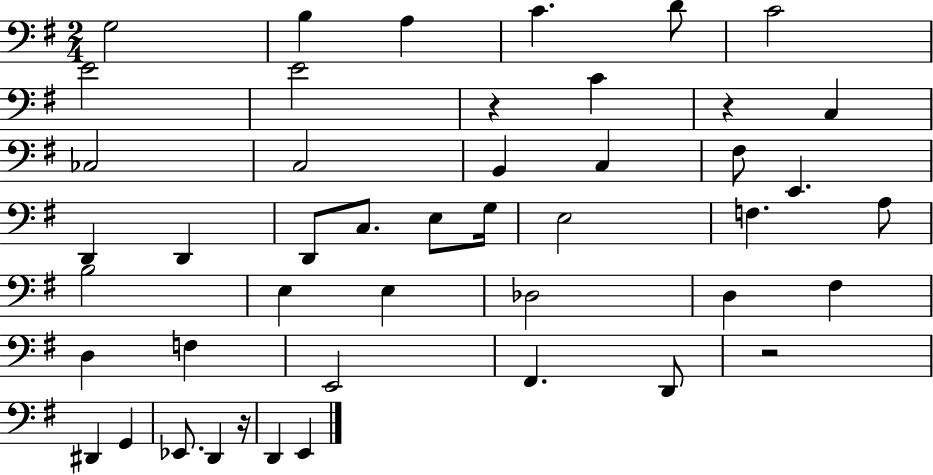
G3/h B3/q A3/q C4/q. D4/e C4/h E4/h E4/h R/q C4/q R/q C3/q Cb3/h C3/h B2/q C3/q F#3/e E2/q. D2/q D2/q D2/e C3/e. E3/e G3/s E3/h F3/q. A3/e B3/h E3/q E3/q Db3/h D3/q F#3/q D3/q F3/q E2/h F#2/q. D2/e R/h D#2/q G2/q Eb2/e. D2/q R/s D2/q E2/q